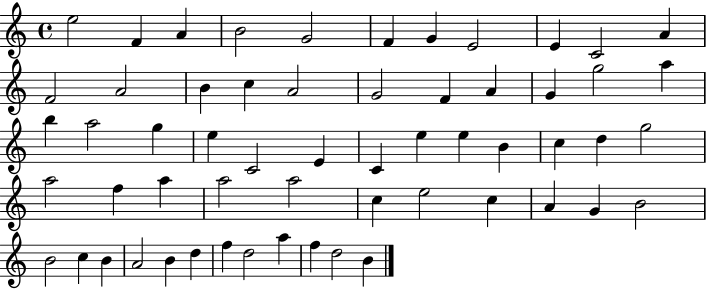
{
  \clef treble
  \time 4/4
  \defaultTimeSignature
  \key c \major
  e''2 f'4 a'4 | b'2 g'2 | f'4 g'4 e'2 | e'4 c'2 a'4 | \break f'2 a'2 | b'4 c''4 a'2 | g'2 f'4 a'4 | g'4 g''2 a''4 | \break b''4 a''2 g''4 | e''4 c'2 e'4 | c'4 e''4 e''4 b'4 | c''4 d''4 g''2 | \break a''2 f''4 a''4 | a''2 a''2 | c''4 e''2 c''4 | a'4 g'4 b'2 | \break b'2 c''4 b'4 | a'2 b'4 d''4 | f''4 d''2 a''4 | f''4 d''2 b'4 | \break \bar "|."
}